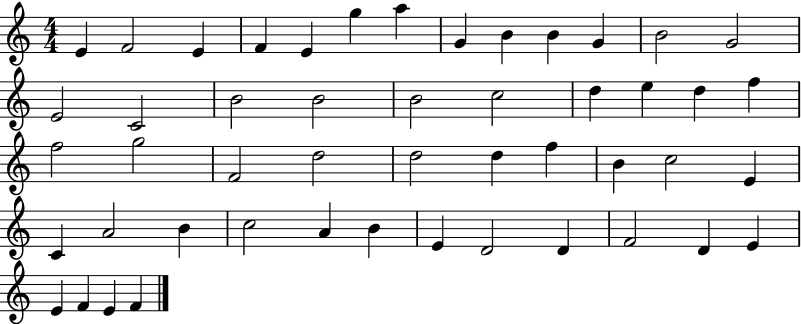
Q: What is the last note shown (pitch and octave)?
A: F4